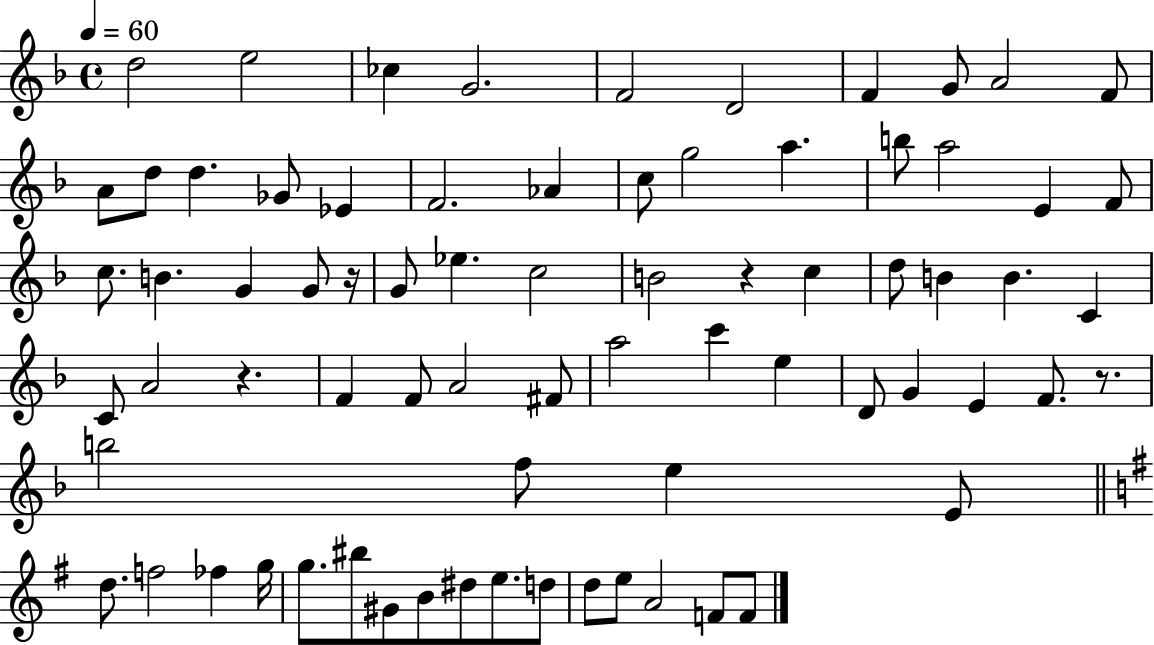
{
  \clef treble
  \time 4/4
  \defaultTimeSignature
  \key f \major
  \tempo 4 = 60
  d''2 e''2 | ces''4 g'2. | f'2 d'2 | f'4 g'8 a'2 f'8 | \break a'8 d''8 d''4. ges'8 ees'4 | f'2. aes'4 | c''8 g''2 a''4. | b''8 a''2 e'4 f'8 | \break c''8. b'4. g'4 g'8 r16 | g'8 ees''4. c''2 | b'2 r4 c''4 | d''8 b'4 b'4. c'4 | \break c'8 a'2 r4. | f'4 f'8 a'2 fis'8 | a''2 c'''4 e''4 | d'8 g'4 e'4 f'8. r8. | \break b''2 f''8 e''4 e'8 | \bar "||" \break \key g \major d''8. f''2 fes''4 g''16 | g''8. bis''8 gis'8 b'8 dis''8 e''8. d''8 | d''8 e''8 a'2 f'8 f'8 | \bar "|."
}